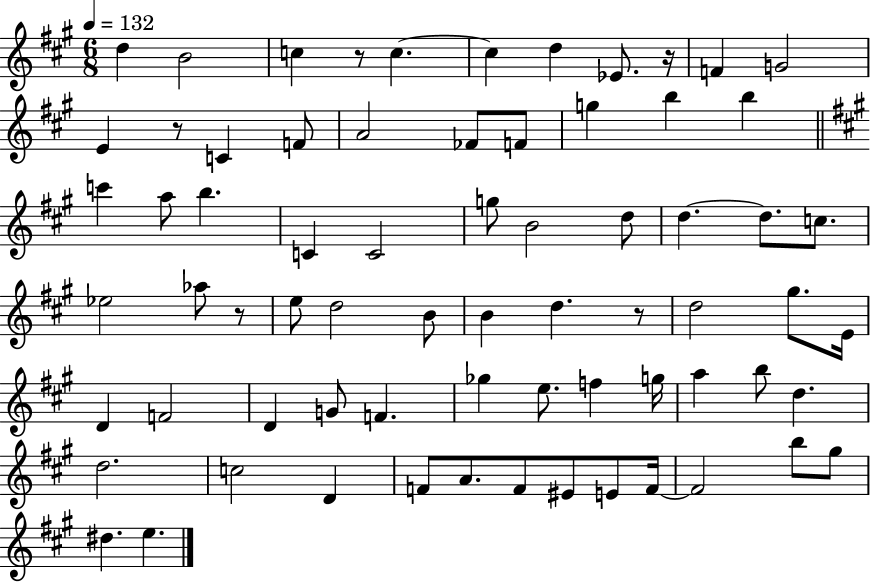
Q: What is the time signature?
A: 6/8